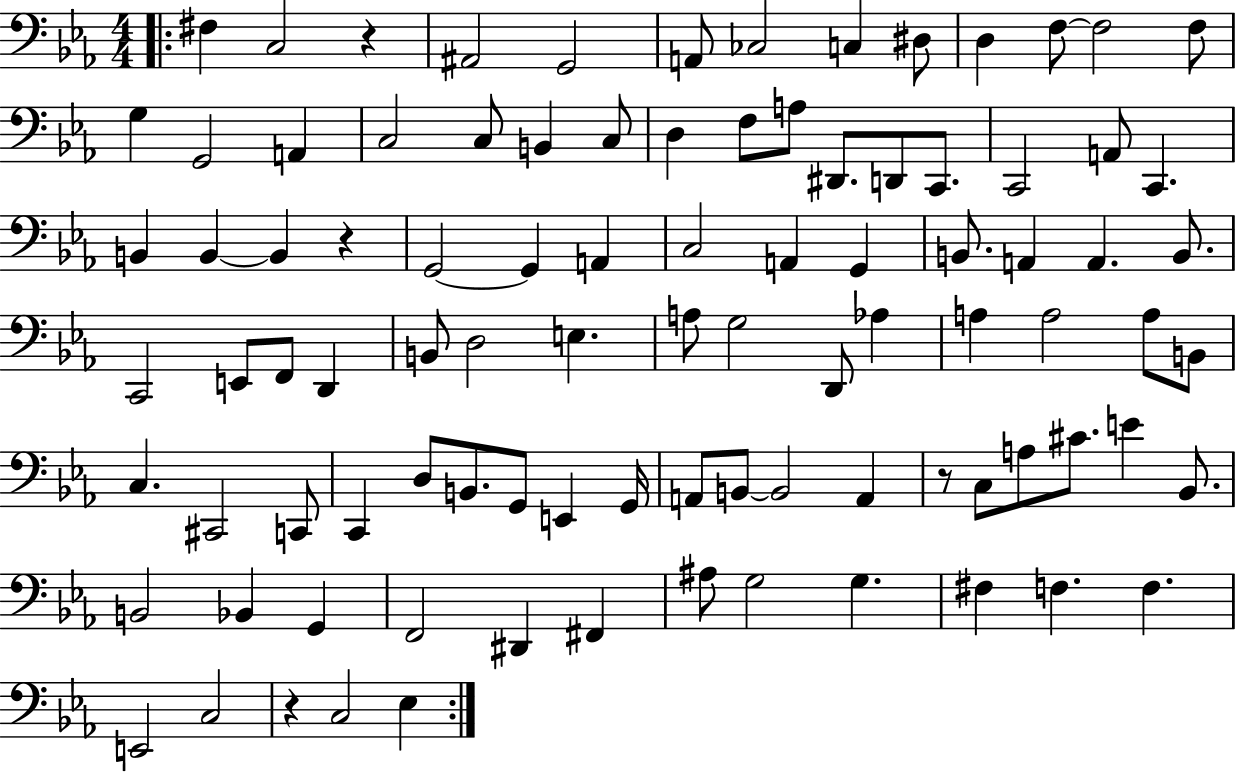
{
  \clef bass
  \numericTimeSignature
  \time 4/4
  \key ees \major
  \repeat volta 2 { \bar ".|:" fis4 c2 r4 | ais,2 g,2 | a,8 ces2 c4 dis8 | d4 f8~ f2 f8 | \break g4 g,2 a,4 | c2 c8 b,4 c8 | d4 f8 a8 dis,8. d,8 c,8. | c,2 a,8 c,4. | \break b,4 b,4~ b,4 r4 | g,2~ g,4 a,4 | c2 a,4 g,4 | b,8. a,4 a,4. b,8. | \break c,2 e,8 f,8 d,4 | b,8 d2 e4. | a8 g2 d,8 aes4 | a4 a2 a8 b,8 | \break c4. cis,2 c,8 | c,4 d8 b,8. g,8 e,4 g,16 | a,8 b,8~ b,2 a,4 | r8 c8 a8 cis'8. e'4 bes,8. | \break b,2 bes,4 g,4 | f,2 dis,4 fis,4 | ais8 g2 g4. | fis4 f4. f4. | \break e,2 c2 | r4 c2 ees4 | }
}